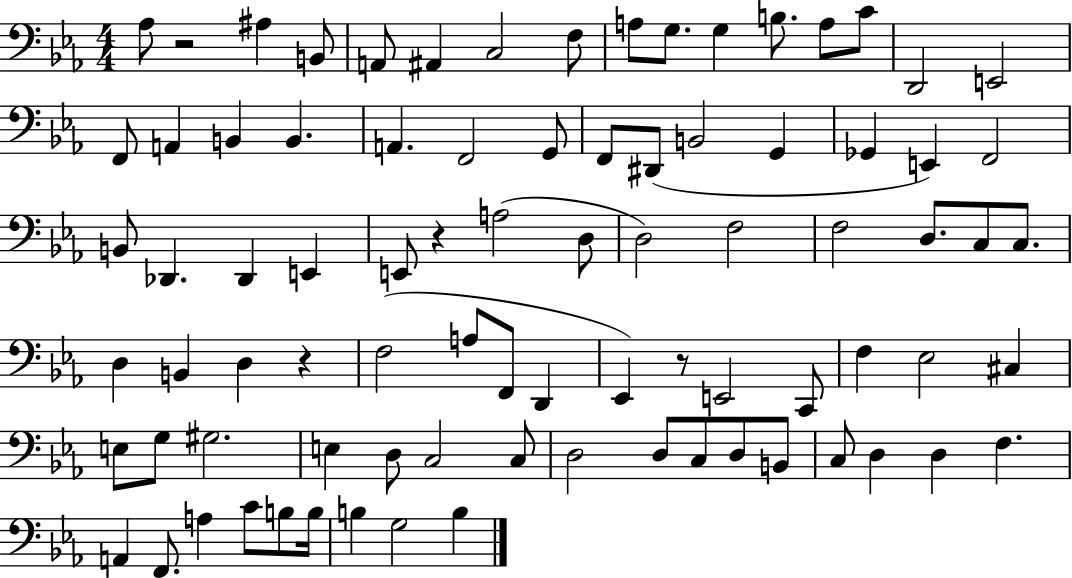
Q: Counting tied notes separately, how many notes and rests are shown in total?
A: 84